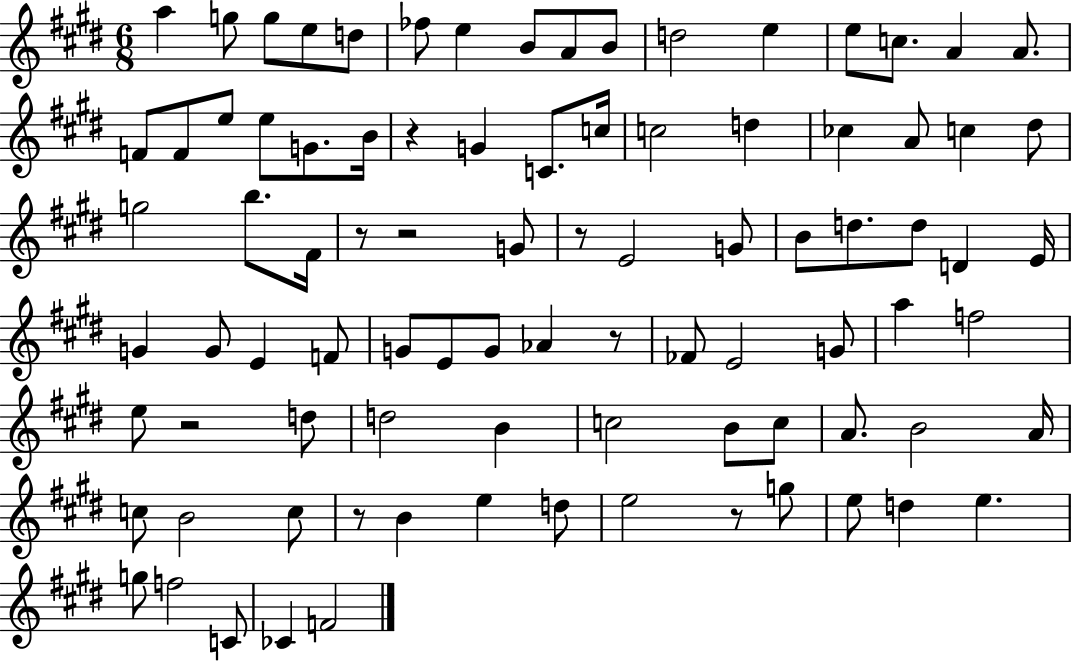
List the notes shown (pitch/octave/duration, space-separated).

A5/q G5/e G5/e E5/e D5/e Fb5/e E5/q B4/e A4/e B4/e D5/h E5/q E5/e C5/e. A4/q A4/e. F4/e F4/e E5/e E5/e G4/e. B4/s R/q G4/q C4/e. C5/s C5/h D5/q Cb5/q A4/e C5/q D#5/e G5/h B5/e. F#4/s R/e R/h G4/e R/e E4/h G4/e B4/e D5/e. D5/e D4/q E4/s G4/q G4/e E4/q F4/e G4/e E4/e G4/e Ab4/q R/e Fb4/e E4/h G4/e A5/q F5/h E5/e R/h D5/e D5/h B4/q C5/h B4/e C5/e A4/e. B4/h A4/s C5/e B4/h C5/e R/e B4/q E5/q D5/e E5/h R/e G5/e E5/e D5/q E5/q. G5/e F5/h C4/e Cb4/q F4/h